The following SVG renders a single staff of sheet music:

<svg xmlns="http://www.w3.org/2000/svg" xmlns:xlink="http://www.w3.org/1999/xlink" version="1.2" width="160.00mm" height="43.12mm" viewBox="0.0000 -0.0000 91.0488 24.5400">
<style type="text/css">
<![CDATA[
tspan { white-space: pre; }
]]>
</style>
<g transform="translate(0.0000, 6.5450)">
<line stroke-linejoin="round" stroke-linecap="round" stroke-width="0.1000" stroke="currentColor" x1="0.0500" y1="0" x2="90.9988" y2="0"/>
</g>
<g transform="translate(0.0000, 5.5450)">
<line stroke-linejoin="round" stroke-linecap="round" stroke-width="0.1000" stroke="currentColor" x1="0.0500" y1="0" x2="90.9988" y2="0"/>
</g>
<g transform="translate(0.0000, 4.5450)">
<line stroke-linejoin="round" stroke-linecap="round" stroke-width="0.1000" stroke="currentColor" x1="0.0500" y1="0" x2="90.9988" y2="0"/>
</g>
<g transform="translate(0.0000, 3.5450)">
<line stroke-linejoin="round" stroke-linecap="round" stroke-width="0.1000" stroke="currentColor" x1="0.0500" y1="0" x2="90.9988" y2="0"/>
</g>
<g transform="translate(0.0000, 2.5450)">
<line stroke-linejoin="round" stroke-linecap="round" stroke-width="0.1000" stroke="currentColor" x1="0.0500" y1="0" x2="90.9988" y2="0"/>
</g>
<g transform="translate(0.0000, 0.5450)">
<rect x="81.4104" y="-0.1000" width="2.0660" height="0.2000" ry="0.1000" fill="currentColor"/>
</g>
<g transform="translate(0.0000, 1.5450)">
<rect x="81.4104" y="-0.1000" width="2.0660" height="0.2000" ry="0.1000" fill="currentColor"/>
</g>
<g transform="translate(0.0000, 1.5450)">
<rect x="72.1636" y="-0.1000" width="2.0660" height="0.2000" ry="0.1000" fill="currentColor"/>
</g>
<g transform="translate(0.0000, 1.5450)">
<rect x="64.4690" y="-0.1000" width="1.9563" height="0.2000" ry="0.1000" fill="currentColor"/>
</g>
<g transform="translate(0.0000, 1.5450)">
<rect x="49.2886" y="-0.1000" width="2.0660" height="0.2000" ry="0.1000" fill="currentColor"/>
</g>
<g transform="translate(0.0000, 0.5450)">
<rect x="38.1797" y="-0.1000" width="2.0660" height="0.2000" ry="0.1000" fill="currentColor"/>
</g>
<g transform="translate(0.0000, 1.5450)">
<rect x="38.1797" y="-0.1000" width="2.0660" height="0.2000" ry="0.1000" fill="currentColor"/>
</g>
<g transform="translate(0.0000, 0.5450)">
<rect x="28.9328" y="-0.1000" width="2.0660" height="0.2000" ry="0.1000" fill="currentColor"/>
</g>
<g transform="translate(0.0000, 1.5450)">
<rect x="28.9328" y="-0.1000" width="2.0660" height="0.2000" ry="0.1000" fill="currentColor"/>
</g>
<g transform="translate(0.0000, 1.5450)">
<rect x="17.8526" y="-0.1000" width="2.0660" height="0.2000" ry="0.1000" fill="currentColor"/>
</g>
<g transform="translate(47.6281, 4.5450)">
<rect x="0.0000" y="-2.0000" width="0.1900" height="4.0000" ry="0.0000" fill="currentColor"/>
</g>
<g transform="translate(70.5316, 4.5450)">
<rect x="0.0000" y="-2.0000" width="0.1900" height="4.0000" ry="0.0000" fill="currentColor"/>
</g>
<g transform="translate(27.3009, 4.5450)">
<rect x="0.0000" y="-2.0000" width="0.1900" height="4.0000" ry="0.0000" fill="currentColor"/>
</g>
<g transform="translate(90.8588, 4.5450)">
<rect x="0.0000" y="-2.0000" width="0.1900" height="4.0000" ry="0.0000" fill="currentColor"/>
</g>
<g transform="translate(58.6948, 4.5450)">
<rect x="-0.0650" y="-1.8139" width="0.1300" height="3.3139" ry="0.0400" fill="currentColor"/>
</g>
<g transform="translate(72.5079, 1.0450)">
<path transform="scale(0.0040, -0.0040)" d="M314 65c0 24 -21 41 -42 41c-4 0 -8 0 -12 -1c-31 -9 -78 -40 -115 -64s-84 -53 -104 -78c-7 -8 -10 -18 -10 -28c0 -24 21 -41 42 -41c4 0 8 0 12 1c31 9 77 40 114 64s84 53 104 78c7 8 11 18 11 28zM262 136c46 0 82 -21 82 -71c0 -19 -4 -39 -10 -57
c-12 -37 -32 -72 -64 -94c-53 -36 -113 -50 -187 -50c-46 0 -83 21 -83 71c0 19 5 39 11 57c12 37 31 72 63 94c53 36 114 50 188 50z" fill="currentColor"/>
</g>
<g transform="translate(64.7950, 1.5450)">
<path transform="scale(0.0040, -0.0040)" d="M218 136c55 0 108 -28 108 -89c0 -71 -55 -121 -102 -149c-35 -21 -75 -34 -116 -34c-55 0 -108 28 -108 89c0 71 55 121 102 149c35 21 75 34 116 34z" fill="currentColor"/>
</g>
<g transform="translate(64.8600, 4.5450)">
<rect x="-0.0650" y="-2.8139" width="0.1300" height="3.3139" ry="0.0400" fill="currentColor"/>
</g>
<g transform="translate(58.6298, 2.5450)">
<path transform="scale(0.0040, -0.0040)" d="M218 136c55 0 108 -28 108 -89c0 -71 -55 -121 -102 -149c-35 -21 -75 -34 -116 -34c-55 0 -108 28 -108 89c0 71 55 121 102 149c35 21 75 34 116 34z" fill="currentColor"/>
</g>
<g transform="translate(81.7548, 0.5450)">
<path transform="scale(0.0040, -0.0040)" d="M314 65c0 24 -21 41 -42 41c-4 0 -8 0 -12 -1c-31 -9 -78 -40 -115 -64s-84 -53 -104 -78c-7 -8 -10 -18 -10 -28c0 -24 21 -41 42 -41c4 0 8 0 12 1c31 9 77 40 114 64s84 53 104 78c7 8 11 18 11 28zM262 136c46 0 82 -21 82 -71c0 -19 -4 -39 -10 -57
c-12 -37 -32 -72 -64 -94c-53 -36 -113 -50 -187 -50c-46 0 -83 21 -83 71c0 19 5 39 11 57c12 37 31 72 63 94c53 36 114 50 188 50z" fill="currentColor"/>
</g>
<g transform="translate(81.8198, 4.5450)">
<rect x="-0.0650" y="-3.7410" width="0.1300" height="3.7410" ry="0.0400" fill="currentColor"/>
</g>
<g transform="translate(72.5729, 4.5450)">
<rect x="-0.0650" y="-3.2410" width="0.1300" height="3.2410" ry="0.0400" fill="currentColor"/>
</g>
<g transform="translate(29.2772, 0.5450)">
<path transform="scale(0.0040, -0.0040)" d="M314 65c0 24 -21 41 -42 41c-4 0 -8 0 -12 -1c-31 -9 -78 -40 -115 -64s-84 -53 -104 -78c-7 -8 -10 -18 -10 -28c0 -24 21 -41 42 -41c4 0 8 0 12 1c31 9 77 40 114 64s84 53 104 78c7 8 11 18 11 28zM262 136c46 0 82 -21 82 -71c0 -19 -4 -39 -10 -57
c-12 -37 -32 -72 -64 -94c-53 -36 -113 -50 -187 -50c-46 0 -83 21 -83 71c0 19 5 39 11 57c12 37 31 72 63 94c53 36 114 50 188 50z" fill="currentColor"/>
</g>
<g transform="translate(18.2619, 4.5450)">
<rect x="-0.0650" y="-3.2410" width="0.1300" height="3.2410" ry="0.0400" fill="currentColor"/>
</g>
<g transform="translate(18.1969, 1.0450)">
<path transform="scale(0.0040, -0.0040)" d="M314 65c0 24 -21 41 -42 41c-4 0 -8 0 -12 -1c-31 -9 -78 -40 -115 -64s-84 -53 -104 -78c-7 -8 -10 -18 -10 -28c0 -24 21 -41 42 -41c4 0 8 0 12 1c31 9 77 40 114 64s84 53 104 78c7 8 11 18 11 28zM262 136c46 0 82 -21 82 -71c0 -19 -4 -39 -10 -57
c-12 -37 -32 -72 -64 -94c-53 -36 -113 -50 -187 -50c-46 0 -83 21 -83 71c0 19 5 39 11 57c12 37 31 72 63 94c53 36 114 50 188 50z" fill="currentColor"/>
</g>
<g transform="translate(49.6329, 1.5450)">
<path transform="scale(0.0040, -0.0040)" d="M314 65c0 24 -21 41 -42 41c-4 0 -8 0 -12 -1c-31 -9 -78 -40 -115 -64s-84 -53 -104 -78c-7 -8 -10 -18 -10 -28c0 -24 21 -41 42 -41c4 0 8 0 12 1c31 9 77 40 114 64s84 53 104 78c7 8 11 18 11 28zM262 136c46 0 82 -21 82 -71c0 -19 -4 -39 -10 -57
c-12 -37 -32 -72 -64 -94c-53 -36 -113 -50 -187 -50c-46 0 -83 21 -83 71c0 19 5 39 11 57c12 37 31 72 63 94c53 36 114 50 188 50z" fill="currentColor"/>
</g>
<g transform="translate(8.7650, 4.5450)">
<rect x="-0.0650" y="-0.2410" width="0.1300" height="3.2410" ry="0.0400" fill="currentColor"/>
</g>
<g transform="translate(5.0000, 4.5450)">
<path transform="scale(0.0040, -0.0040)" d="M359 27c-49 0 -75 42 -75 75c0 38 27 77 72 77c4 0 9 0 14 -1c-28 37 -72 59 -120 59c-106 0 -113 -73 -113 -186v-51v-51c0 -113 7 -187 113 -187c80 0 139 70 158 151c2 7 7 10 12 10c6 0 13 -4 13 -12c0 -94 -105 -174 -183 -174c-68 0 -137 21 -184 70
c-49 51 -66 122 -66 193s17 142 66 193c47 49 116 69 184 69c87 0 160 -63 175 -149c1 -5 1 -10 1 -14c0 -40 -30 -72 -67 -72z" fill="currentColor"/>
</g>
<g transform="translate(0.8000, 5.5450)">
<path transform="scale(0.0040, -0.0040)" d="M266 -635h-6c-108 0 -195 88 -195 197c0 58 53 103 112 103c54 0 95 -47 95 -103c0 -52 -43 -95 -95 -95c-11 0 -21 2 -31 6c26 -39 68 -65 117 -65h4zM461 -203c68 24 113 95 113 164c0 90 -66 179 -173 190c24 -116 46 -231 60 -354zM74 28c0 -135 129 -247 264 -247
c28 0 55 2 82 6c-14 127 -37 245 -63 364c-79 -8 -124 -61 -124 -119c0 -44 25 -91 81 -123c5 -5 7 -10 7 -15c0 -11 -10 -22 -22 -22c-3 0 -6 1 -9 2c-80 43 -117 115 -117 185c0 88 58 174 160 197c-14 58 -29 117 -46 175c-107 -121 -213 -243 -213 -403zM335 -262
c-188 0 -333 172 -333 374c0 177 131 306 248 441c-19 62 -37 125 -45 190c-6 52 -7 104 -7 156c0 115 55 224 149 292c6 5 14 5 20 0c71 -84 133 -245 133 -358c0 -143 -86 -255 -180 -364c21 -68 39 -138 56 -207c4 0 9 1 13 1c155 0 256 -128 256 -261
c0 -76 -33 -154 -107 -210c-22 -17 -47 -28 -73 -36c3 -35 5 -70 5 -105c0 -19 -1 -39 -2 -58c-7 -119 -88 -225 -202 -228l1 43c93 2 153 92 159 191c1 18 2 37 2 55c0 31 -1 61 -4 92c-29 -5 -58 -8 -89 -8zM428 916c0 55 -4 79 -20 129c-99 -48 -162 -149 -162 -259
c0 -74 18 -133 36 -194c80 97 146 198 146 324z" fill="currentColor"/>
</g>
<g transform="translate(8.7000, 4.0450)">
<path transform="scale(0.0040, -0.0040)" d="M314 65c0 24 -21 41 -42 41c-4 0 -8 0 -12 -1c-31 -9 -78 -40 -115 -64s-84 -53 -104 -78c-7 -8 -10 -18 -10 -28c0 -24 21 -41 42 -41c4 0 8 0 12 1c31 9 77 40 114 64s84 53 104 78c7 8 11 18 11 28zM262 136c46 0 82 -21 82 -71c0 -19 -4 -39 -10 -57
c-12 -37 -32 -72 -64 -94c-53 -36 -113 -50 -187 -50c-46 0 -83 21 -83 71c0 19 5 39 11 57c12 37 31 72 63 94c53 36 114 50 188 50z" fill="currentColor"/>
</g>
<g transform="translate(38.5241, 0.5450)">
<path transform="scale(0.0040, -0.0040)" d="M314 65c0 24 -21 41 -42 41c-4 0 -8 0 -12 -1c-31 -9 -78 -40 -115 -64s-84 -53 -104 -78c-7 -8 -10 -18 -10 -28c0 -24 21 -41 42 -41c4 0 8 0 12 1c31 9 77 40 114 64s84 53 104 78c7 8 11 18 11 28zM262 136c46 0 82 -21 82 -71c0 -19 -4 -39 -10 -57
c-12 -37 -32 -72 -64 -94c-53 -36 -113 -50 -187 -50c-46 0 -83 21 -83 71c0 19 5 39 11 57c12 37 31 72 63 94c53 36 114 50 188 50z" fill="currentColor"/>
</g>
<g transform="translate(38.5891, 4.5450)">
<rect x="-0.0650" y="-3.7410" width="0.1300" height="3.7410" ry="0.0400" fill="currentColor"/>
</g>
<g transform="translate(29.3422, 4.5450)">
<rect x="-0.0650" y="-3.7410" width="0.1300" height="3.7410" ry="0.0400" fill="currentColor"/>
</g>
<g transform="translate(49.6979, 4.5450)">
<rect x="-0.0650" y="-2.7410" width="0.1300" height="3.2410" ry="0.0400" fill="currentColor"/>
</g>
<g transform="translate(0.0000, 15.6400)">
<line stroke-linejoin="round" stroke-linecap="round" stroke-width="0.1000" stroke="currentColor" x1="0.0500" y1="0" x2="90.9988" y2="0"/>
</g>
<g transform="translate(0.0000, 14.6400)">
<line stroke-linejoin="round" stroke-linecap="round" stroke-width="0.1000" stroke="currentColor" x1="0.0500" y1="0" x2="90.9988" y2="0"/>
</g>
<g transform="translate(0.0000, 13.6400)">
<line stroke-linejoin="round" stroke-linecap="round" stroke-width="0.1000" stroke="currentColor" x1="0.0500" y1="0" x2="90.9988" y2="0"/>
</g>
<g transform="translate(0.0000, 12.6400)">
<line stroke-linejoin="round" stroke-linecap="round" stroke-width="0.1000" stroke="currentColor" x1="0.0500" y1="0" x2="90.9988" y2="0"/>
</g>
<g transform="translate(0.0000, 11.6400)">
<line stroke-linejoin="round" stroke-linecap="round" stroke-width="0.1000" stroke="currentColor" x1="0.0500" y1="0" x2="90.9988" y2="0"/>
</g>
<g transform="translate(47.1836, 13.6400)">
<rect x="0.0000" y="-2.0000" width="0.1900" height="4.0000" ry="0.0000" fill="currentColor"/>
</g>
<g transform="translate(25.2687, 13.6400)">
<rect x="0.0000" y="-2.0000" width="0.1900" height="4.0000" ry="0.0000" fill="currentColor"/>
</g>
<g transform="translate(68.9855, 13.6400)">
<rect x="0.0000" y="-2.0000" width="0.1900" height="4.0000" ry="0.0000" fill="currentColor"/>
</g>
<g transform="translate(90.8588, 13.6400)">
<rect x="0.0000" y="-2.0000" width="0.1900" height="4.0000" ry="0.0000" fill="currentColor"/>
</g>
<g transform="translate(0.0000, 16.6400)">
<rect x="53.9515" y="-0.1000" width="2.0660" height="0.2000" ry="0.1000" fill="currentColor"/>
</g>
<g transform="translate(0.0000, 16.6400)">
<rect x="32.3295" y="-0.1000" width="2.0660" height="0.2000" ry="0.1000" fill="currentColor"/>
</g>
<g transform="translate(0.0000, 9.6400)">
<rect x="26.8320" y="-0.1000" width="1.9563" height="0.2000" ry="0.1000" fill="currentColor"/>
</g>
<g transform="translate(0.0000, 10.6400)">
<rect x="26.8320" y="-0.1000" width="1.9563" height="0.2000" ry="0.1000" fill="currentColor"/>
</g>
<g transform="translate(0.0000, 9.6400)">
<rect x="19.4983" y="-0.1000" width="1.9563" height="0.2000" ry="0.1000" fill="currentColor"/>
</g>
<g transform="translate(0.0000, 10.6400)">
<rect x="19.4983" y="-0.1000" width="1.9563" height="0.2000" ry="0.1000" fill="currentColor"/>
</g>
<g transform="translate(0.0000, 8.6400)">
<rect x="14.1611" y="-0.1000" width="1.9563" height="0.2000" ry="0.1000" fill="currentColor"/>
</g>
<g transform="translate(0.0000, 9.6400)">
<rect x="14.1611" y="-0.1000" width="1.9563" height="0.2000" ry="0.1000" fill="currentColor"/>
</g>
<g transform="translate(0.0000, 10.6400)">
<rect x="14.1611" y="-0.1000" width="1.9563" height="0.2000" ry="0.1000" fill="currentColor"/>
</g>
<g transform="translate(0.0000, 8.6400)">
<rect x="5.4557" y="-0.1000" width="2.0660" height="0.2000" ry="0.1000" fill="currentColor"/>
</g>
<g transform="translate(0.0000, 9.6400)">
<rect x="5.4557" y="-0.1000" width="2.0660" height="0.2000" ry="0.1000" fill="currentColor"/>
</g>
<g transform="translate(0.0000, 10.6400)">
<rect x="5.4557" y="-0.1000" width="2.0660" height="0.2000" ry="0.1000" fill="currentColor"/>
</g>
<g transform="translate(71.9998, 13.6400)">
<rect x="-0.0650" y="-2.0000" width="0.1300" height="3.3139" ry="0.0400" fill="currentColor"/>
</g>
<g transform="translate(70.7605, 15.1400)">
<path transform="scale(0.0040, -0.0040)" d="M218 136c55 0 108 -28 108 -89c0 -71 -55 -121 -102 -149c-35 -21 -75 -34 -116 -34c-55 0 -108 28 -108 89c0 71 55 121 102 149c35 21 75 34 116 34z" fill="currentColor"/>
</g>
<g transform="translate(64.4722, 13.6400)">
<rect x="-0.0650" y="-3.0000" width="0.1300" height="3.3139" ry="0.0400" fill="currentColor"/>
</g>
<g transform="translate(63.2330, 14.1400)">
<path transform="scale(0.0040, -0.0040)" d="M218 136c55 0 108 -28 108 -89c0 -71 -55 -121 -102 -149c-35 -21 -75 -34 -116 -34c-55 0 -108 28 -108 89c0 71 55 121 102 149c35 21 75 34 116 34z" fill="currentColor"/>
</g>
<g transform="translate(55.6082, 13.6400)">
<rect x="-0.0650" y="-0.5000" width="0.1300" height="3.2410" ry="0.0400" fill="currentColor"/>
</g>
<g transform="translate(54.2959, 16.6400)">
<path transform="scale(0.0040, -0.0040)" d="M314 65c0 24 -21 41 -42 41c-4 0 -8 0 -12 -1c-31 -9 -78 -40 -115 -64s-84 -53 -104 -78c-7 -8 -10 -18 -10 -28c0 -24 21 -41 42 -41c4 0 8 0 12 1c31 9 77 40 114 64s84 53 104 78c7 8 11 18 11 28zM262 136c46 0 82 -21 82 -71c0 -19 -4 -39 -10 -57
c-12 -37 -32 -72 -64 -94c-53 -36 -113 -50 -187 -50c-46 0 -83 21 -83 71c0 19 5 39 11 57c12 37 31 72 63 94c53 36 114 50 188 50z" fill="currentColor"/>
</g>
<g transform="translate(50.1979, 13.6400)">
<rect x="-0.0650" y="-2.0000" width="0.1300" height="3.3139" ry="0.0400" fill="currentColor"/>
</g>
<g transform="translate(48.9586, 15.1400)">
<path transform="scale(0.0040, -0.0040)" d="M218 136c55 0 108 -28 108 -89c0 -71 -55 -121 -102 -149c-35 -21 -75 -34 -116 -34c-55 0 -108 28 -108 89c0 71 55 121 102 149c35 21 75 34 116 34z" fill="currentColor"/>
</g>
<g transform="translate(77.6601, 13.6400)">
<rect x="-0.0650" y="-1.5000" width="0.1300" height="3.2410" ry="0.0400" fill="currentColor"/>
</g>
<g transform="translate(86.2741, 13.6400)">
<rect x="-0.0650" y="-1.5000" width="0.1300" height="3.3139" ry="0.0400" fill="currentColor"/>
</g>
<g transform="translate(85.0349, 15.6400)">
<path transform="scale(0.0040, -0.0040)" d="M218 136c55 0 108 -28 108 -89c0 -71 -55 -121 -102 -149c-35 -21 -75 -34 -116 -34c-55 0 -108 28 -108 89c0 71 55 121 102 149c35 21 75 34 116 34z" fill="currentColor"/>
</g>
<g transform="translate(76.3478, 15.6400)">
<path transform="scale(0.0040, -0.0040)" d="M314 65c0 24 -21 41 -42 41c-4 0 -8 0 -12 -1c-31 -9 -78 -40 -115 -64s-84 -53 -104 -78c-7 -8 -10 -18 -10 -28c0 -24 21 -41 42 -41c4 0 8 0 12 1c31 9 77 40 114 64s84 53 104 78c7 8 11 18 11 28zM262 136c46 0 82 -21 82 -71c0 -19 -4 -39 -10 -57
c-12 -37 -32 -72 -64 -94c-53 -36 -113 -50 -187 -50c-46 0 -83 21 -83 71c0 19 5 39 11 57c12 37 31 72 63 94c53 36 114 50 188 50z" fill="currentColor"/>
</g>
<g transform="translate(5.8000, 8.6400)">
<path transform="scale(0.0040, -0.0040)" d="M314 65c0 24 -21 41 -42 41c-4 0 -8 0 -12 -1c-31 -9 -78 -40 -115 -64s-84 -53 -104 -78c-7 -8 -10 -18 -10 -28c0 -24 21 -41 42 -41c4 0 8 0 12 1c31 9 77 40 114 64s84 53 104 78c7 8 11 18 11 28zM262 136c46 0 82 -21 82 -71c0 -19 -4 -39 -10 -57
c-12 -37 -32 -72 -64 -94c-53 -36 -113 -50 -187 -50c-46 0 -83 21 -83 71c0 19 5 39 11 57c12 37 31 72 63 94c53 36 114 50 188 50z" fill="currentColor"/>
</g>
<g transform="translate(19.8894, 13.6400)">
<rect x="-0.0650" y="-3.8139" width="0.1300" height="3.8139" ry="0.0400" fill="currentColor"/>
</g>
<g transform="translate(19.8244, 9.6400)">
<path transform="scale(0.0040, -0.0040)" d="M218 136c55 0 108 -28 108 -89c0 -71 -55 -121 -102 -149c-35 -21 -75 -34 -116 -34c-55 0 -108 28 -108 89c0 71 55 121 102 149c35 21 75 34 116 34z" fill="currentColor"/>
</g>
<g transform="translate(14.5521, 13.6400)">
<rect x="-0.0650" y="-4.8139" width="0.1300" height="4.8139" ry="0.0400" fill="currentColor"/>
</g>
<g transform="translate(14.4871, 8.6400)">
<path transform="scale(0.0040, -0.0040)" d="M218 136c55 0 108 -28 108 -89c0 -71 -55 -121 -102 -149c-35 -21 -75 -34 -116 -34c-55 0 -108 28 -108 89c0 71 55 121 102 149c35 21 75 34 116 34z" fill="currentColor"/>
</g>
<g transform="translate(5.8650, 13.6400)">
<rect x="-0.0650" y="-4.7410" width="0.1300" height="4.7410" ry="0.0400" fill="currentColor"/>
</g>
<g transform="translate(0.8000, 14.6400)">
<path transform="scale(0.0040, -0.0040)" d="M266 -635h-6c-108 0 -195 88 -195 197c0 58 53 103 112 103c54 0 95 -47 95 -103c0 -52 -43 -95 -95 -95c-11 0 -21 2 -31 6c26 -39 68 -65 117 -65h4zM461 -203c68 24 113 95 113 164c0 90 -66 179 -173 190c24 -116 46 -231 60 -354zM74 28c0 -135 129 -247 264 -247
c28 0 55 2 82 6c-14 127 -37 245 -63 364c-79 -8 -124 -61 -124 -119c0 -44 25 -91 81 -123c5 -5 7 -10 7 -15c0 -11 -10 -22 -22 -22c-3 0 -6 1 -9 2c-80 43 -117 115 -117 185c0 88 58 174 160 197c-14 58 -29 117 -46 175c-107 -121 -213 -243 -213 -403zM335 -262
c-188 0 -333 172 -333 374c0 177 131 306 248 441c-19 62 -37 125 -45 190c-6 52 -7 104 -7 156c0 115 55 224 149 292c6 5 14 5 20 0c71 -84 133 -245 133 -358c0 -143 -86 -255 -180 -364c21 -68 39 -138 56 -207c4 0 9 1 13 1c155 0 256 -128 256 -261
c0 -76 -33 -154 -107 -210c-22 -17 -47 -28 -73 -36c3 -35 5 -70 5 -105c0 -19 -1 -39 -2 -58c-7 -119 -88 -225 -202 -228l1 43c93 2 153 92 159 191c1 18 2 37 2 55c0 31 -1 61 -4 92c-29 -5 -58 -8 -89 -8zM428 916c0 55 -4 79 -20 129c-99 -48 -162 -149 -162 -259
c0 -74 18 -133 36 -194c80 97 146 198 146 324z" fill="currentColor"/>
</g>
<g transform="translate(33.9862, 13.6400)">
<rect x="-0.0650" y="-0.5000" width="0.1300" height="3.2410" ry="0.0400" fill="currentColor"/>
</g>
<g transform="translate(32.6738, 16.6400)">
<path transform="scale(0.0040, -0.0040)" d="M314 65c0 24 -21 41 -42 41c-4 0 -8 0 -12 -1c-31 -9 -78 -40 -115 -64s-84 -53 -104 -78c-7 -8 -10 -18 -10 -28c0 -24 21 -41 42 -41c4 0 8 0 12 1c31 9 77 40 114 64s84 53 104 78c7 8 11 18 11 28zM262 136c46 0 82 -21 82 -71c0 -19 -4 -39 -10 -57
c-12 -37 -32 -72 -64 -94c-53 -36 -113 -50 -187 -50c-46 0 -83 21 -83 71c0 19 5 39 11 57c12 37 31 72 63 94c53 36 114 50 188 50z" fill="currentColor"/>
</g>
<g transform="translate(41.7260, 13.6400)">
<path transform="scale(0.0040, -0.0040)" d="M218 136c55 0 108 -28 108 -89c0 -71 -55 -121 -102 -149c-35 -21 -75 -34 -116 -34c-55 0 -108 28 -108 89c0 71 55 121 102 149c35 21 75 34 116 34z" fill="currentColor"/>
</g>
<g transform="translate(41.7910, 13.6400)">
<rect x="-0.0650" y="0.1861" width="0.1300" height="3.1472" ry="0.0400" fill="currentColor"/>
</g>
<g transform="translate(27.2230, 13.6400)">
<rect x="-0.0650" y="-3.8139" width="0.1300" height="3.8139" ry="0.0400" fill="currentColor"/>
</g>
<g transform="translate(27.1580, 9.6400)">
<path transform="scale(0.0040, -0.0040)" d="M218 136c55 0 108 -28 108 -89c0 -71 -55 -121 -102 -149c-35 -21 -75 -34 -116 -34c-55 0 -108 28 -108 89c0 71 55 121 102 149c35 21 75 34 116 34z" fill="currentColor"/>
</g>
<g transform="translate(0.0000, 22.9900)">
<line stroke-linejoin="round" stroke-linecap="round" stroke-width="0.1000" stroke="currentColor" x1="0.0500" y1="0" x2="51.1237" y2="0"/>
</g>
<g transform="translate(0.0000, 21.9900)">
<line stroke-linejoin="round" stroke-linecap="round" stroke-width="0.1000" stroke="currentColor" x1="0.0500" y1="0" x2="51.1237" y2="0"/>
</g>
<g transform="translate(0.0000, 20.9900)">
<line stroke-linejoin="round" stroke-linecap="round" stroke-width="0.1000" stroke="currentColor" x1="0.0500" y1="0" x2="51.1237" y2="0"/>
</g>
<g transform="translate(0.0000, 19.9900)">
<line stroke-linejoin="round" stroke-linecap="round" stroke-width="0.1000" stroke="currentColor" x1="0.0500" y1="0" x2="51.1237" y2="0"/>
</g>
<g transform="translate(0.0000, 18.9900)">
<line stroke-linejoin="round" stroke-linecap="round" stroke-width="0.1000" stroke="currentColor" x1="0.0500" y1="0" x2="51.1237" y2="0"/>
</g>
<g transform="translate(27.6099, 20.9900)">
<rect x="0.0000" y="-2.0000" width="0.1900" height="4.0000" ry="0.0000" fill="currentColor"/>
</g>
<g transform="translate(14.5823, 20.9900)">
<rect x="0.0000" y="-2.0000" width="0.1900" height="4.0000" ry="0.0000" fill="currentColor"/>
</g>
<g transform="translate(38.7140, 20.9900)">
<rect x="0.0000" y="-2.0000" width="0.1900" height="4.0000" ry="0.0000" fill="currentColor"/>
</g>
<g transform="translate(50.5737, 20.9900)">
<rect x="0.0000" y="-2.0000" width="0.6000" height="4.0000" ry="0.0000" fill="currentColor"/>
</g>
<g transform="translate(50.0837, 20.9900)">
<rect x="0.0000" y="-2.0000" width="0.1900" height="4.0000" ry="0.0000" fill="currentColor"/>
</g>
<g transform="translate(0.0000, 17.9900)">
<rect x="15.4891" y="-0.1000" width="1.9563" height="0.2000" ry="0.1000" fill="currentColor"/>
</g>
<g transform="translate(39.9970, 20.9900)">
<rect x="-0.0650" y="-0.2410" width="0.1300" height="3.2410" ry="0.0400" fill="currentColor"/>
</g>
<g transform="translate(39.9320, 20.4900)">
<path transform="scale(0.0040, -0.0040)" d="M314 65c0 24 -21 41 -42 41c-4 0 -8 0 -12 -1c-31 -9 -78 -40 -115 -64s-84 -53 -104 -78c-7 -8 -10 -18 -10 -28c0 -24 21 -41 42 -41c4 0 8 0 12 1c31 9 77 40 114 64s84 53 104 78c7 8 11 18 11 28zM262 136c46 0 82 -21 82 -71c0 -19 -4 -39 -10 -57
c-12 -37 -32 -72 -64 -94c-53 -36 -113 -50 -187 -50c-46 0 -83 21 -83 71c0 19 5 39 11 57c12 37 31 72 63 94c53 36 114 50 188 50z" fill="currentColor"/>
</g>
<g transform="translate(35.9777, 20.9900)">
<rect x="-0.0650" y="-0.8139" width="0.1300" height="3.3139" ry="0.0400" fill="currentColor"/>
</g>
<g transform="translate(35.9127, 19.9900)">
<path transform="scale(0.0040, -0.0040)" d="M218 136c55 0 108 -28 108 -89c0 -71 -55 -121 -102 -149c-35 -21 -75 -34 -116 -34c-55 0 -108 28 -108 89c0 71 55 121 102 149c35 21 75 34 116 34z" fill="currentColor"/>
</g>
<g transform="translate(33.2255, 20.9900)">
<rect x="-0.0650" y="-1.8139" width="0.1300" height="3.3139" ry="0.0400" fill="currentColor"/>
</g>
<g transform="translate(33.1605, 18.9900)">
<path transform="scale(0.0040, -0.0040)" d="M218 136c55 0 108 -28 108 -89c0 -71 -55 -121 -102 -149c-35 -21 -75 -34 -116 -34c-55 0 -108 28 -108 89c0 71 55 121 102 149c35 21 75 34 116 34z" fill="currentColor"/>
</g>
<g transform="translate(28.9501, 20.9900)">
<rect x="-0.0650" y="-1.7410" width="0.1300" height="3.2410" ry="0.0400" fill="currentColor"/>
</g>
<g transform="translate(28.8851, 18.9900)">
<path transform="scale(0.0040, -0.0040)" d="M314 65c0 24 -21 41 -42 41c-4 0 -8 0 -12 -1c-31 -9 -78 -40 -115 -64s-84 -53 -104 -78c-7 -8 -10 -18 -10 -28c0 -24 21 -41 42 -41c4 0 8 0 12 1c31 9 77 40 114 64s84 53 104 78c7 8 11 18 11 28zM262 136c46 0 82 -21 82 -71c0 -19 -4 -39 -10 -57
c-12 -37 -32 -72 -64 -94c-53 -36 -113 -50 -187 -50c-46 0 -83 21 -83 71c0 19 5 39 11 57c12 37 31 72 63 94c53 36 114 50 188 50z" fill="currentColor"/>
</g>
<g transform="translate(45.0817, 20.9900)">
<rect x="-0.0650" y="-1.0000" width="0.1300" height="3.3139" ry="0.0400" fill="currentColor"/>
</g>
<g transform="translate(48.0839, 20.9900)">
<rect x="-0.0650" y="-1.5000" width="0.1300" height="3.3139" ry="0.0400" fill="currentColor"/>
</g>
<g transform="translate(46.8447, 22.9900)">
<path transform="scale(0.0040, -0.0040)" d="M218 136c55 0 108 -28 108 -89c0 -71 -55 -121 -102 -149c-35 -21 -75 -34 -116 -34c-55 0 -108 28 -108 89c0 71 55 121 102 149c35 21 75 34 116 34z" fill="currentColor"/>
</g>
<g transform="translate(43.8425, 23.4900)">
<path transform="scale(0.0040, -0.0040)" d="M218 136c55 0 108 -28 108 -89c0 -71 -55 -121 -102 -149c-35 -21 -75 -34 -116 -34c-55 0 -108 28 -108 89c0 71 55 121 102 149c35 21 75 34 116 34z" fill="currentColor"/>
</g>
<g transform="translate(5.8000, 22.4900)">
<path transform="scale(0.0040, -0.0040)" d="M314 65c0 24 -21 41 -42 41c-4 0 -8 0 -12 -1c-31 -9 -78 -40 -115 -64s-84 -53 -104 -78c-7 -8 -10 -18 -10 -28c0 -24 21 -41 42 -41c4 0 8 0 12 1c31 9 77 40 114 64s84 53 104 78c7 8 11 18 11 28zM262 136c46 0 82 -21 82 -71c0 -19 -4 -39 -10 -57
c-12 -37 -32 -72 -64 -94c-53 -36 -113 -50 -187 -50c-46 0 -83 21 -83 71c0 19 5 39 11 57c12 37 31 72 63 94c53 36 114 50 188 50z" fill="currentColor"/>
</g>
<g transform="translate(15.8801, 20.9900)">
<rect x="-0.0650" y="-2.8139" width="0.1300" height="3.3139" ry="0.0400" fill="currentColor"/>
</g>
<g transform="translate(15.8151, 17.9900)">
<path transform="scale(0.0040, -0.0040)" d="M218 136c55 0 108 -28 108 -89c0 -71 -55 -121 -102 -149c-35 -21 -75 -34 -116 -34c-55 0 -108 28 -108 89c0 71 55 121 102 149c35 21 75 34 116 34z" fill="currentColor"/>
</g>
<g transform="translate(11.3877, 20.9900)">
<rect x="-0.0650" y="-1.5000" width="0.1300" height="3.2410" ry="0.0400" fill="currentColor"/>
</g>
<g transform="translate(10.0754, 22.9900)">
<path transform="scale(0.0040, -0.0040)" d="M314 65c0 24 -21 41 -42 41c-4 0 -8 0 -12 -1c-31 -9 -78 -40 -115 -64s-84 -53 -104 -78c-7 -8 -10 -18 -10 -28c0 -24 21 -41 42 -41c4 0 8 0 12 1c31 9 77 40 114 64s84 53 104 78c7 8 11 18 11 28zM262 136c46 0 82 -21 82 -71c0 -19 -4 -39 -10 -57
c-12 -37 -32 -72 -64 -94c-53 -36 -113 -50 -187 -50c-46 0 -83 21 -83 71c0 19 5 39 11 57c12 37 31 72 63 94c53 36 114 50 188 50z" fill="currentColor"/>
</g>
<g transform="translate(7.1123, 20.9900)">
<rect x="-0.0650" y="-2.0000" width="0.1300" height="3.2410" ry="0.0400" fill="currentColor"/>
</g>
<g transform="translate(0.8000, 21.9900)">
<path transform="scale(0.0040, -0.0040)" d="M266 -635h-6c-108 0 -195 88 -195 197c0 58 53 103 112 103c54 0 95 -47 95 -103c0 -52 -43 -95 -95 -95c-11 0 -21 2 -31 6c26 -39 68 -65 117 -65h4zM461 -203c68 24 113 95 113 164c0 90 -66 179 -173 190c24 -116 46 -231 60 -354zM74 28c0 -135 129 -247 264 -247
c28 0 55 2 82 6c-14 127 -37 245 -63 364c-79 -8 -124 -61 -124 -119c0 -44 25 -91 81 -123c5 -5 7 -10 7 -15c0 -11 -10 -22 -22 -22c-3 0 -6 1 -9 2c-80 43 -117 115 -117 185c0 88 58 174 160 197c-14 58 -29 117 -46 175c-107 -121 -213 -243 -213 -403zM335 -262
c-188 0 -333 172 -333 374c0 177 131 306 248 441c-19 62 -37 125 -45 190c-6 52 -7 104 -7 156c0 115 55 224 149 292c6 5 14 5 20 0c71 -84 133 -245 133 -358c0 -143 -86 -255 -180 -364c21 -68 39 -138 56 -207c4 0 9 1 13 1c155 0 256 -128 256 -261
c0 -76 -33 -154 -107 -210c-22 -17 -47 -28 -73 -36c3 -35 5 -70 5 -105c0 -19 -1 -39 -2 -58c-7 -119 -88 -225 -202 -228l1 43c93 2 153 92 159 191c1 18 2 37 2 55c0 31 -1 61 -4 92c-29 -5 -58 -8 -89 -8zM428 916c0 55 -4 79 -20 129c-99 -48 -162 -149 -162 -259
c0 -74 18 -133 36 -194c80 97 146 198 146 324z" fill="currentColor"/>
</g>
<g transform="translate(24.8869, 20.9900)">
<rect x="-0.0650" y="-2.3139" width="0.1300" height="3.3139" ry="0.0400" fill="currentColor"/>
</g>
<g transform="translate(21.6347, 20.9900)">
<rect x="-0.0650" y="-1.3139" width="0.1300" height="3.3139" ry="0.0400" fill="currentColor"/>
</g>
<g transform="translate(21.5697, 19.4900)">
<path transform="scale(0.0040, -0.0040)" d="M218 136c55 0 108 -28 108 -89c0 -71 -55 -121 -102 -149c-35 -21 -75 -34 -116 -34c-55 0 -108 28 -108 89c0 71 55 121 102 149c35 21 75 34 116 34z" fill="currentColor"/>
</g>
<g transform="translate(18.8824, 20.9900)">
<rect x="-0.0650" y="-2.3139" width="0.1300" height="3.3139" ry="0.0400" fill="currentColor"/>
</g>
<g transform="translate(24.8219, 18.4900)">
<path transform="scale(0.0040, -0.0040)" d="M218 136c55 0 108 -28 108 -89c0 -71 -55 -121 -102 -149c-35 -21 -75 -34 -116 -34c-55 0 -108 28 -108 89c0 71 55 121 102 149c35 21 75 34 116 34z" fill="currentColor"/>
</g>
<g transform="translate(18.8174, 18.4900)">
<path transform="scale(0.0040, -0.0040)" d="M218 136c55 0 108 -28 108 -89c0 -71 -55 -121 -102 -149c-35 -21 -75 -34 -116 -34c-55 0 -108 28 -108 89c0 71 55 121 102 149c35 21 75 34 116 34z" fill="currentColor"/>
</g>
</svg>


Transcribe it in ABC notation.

X:1
T:
M:C
L:1/8
K:C
c4 b4 | c'4 c'4 | a4 f2 a2 | b4 c'4 |
e'4 e'2 c'2 | c'2 C4 B2 | F2 C4 A2 | F2 E4 E2 |
F4 E4 | a2 g2 e2 g2 | f4 f2 d2 | c4 D2 E2 |]